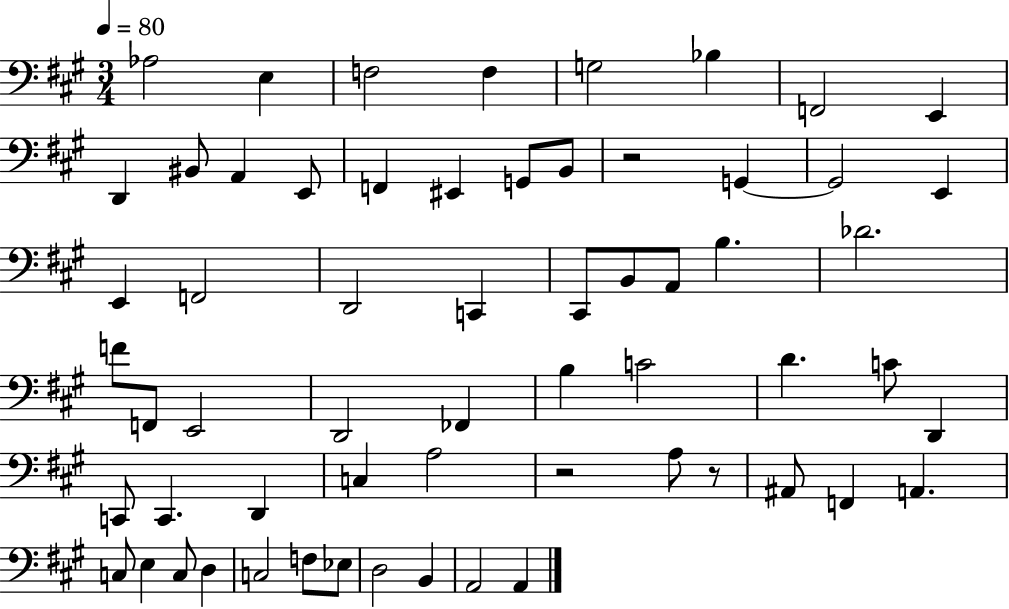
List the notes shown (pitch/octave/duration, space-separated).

Ab3/h E3/q F3/h F3/q G3/h Bb3/q F2/h E2/q D2/q B#2/e A2/q E2/e F2/q E#2/q G2/e B2/e R/h G2/q G2/h E2/q E2/q F2/h D2/h C2/q C#2/e B2/e A2/e B3/q. Db4/h. F4/e F2/e E2/h D2/h Fb2/q B3/q C4/h D4/q. C4/e D2/q C2/e C2/q. D2/q C3/q A3/h R/h A3/e R/e A#2/e F2/q A2/q. C3/e E3/q C3/e D3/q C3/h F3/e Eb3/e D3/h B2/q A2/h A2/q